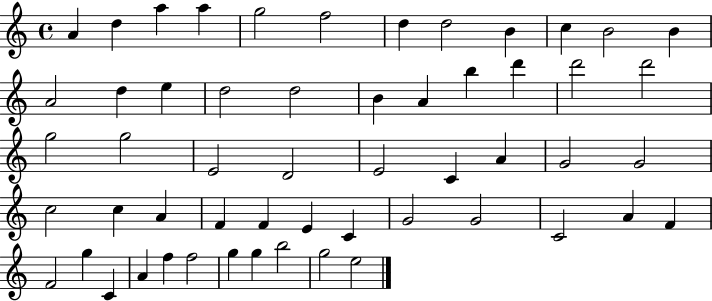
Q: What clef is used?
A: treble